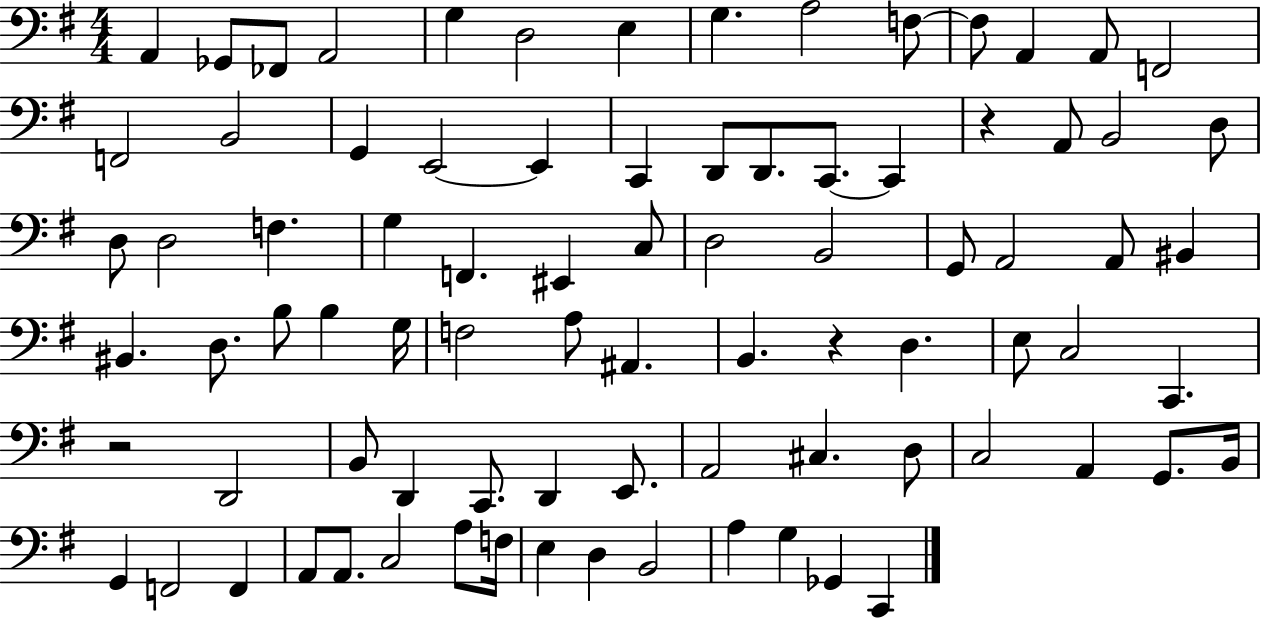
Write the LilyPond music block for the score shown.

{
  \clef bass
  \numericTimeSignature
  \time 4/4
  \key g \major
  a,4 ges,8 fes,8 a,2 | g4 d2 e4 | g4. a2 f8~ | f8 a,4 a,8 f,2 | \break f,2 b,2 | g,4 e,2~ e,4 | c,4 d,8 d,8. c,8.~ c,4 | r4 a,8 b,2 d8 | \break d8 d2 f4. | g4 f,4. eis,4 c8 | d2 b,2 | g,8 a,2 a,8 bis,4 | \break bis,4. d8. b8 b4 g16 | f2 a8 ais,4. | b,4. r4 d4. | e8 c2 c,4. | \break r2 d,2 | b,8 d,4 c,8. d,4 e,8. | a,2 cis4. d8 | c2 a,4 g,8. b,16 | \break g,4 f,2 f,4 | a,8 a,8. c2 a8 f16 | e4 d4 b,2 | a4 g4 ges,4 c,4 | \break \bar "|."
}